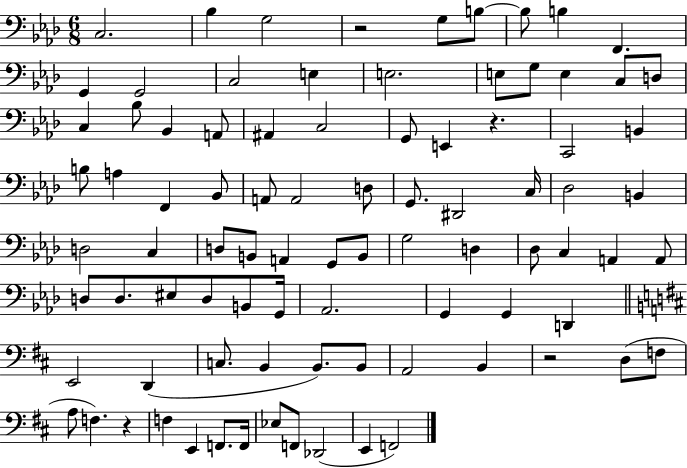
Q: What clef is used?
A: bass